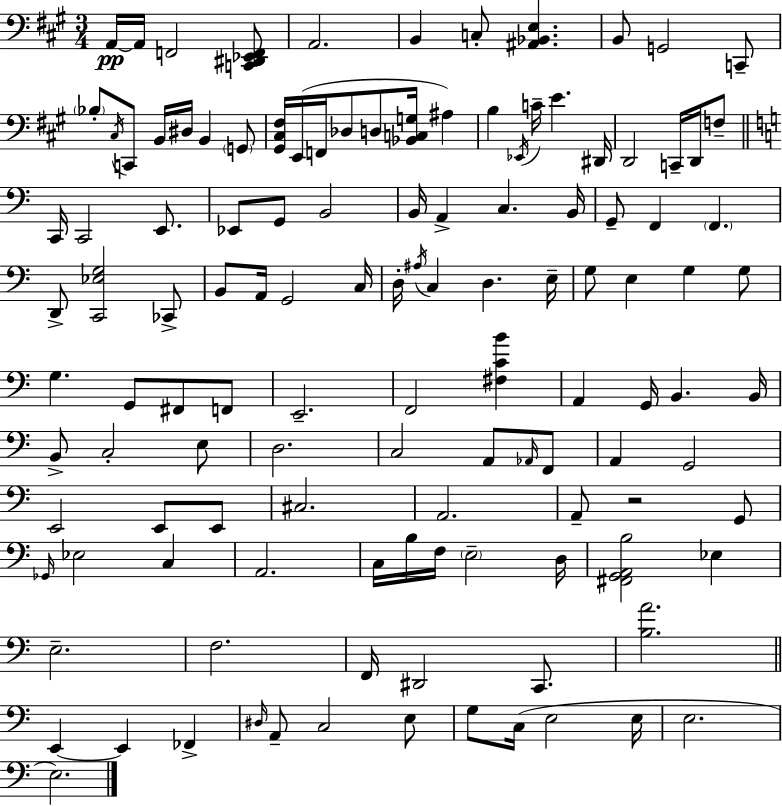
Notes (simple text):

A2/s A2/s F2/h [C2,D#2,Eb2,F2]/e A2/h. B2/q C3/e [A#2,Bb2,E3]/q. B2/e G2/h C2/e Bb3/e {C#3/s} C2/e B2/s D#3/s B2/q G2/e [G#2,C#3,F#3]/s E2/s F2/s Db3/e D3/e [Bb2,C3,G3]/s A#3/q B3/q {Eb2/s} C4/s E4/q. D#2/s D2/h C2/s D2/s F3/e C2/s C2/h E2/e. Eb2/e G2/e B2/h B2/s A2/q C3/q. B2/s G2/e F2/q F2/q. D2/e [C2,Eb3,G3]/h Cb2/e B2/e A2/s G2/h C3/s D3/s {A#3/s} C3/q D3/q. E3/s G3/e E3/q G3/q G3/e G3/q. G2/e F#2/e F2/e E2/h. F2/h [F#3,C4,B4]/q A2/q G2/s B2/q. B2/s B2/e C3/h E3/e D3/h. C3/h A2/e {Ab2/s} F2/e A2/q G2/h E2/h E2/e E2/e C#3/h. A2/h. A2/e R/h G2/e {Gb2/s} Eb3/h C3/q A2/h. C3/s B3/s F3/s E3/h D3/s [F#2,G2,A2,B3]/h Eb3/q E3/h. F3/h. F2/s D#2/h C2/e. [B3,A4]/h. E2/q E2/q Fb2/q {D#3/s} A2/e C3/h E3/e G3/e C3/s E3/h E3/s E3/h. E3/h.